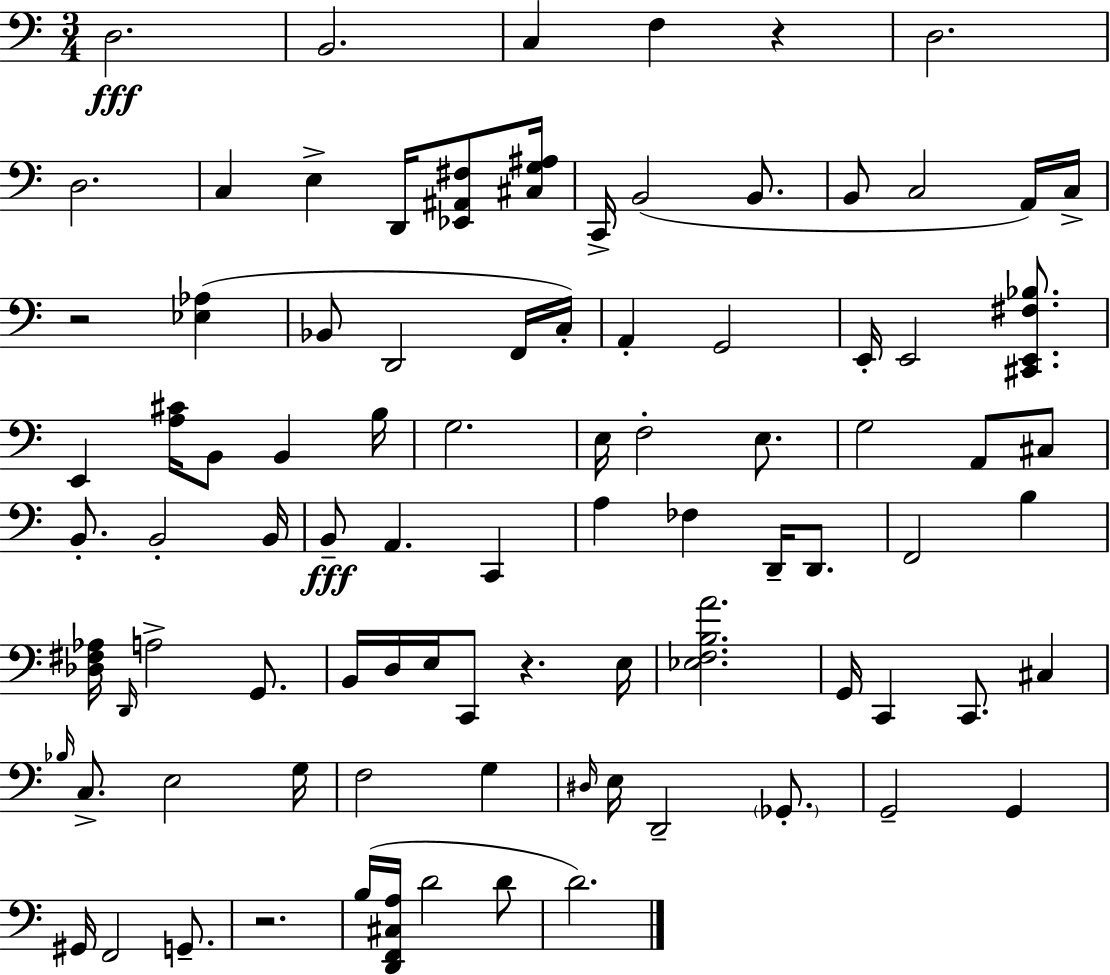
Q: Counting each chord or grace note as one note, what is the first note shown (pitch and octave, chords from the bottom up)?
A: D3